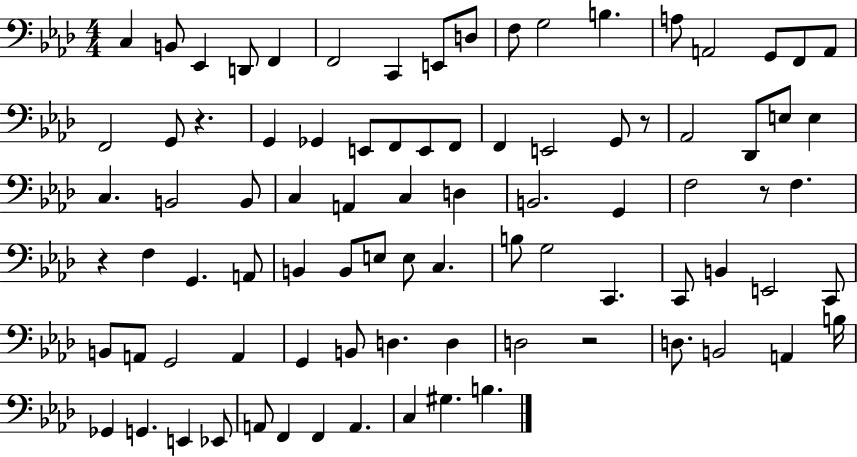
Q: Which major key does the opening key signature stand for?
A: Ab major